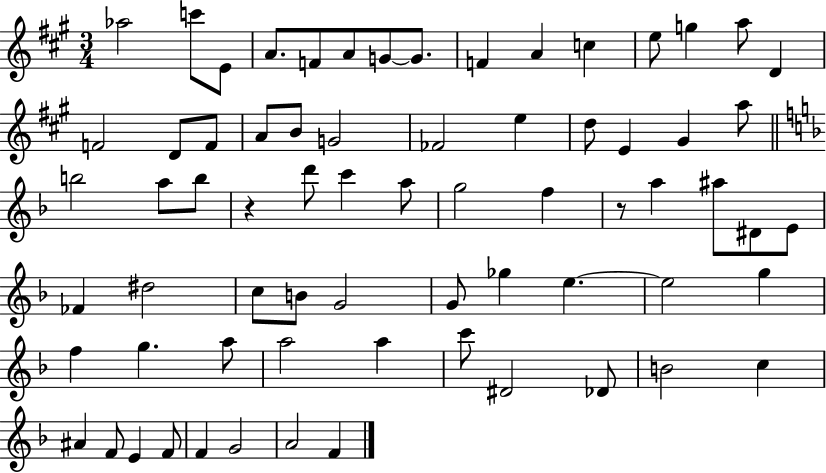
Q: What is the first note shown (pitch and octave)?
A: Ab5